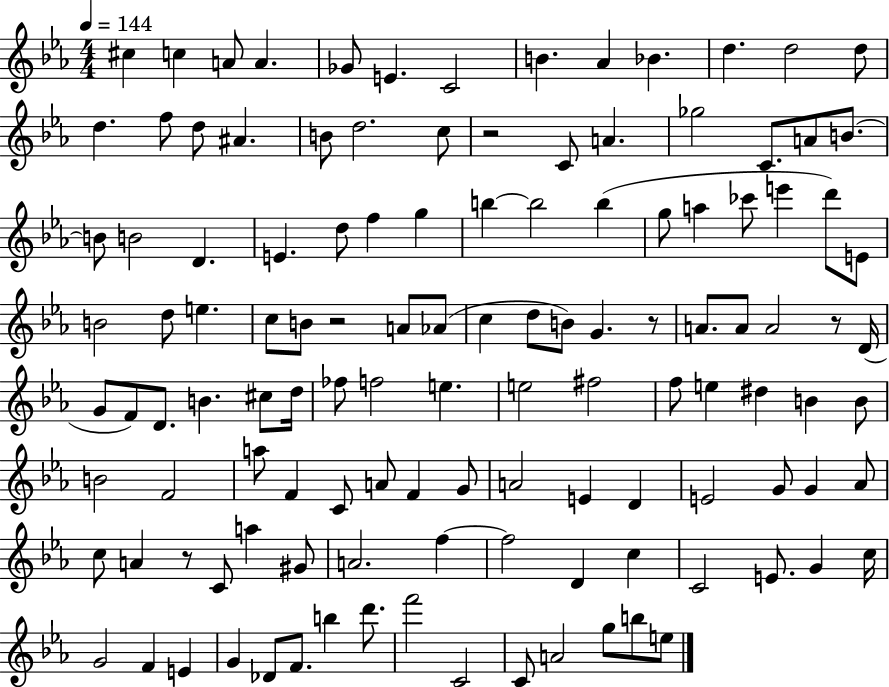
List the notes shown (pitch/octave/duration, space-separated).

C#5/q C5/q A4/e A4/q. Gb4/e E4/q. C4/h B4/q. Ab4/q Bb4/q. D5/q. D5/h D5/e D5/q. F5/e D5/e A#4/q. B4/e D5/h. C5/e R/h C4/e A4/q. Gb5/h C4/e. A4/e B4/e. B4/e B4/h D4/q. E4/q. D5/e F5/q G5/q B5/q B5/h B5/q G5/e A5/q Cb6/e E6/q D6/e E4/e B4/h D5/e E5/q. C5/e B4/e R/h A4/e Ab4/e C5/q D5/e B4/e G4/q. R/e A4/e. A4/e A4/h R/e D4/s G4/e F4/e D4/e. B4/q. C#5/e D5/s Fb5/e F5/h E5/q. E5/h F#5/h F5/e E5/q D#5/q B4/q B4/e B4/h F4/h A5/e F4/q C4/e A4/e F4/q G4/e A4/h E4/q D4/q E4/h G4/e G4/q Ab4/e C5/e A4/q R/e C4/e A5/q G#4/e A4/h. F5/q F5/h D4/q C5/q C4/h E4/e. G4/q C5/s G4/h F4/q E4/q G4/q Db4/e F4/e. B5/q D6/e. F6/h C4/h C4/e A4/h G5/e B5/e E5/e